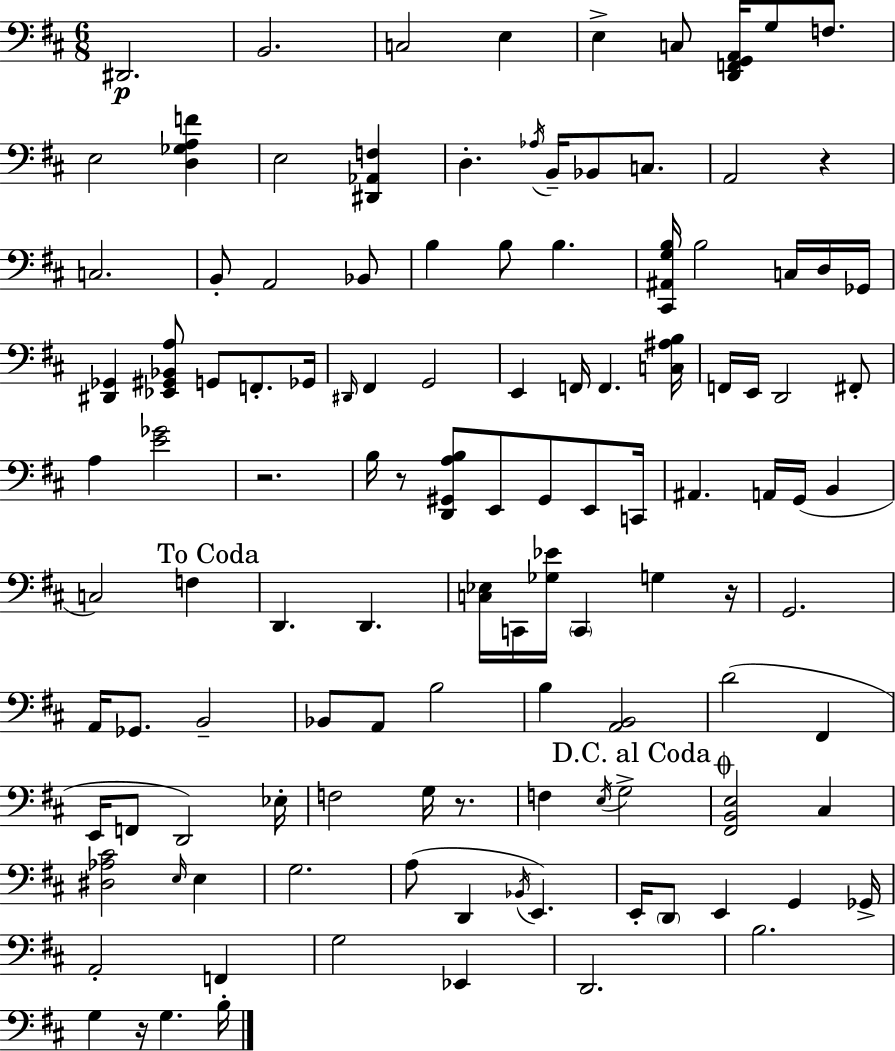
{
  \clef bass
  \numericTimeSignature
  \time 6/8
  \key d \major
  dis,2.\p | b,2. | c2 e4 | e4-> c8 <d, f, g, a,>16 g8 f8. | \break e2 <d ges a f'>4 | e2 <dis, aes, f>4 | d4.-. \acciaccatura { aes16 } b,16-- bes,8 c8. | a,2 r4 | \break c2. | b,8-. a,2 bes,8 | b4 b8 b4. | <cis, ais, g b>16 b2 c16 d16 ges,16 | \break <dis, ges,>4 <ees, gis, bes, a>8 g,8 f,8.-. ges,16 | \grace { dis,16 } fis,4 g,2 | e,4 f,16 f,4. <c ais b>16 | f,16 e,16 d,2 fis,8-. | \break a4 <e' ges'>2 | r2. | b16 r8 <d, gis, a b>8 e,8 gis,8 e,8 c,16 | ais,4. a,16 g,16( b,4 | \break c2) f4 | \once \override Score.RehearsalMark.break-visibility = #begin-of-line-invisible \once \override Score.RehearsalMark.self-alignment-X = #RIGHT \mark "To Coda" d,4. d,4. | <c ees>16 c,16 <ges ees'>16 \parenthesize c,4 g4 r16 | g,2. | \break a,16 ges,8. b,2-- | bes,8 a,8 b2 | b4 <a, b,>2 | d'2( fis,4 | \break e,16 f,8 d,2) ees16-. | f2 g16 r8. | f4 \acciaccatura { e16 } g2-> | \once \override Score.RehearsalMark.break-visibility = #begin-of-line-invisible \once \override Score.RehearsalMark.self-alignment-X = #RIGHT \mark "D.C. al Coda" <>^\markup { \musicglyph "scripts.coda" } <fis, b, e>2 cis4 | \break <dis aes cis'>2 \grace { e16 } e4 | g2. | a8( d,4 \acciaccatura { bes,16 }) e,4. | e,16-. \parenthesize d,8 e,4 g,4 ges,16-> | \break a,2-. f,4 | g2 ees,4 | d,2. | b2. | \break g4 r16 g4. b16-. | \bar "|."
}